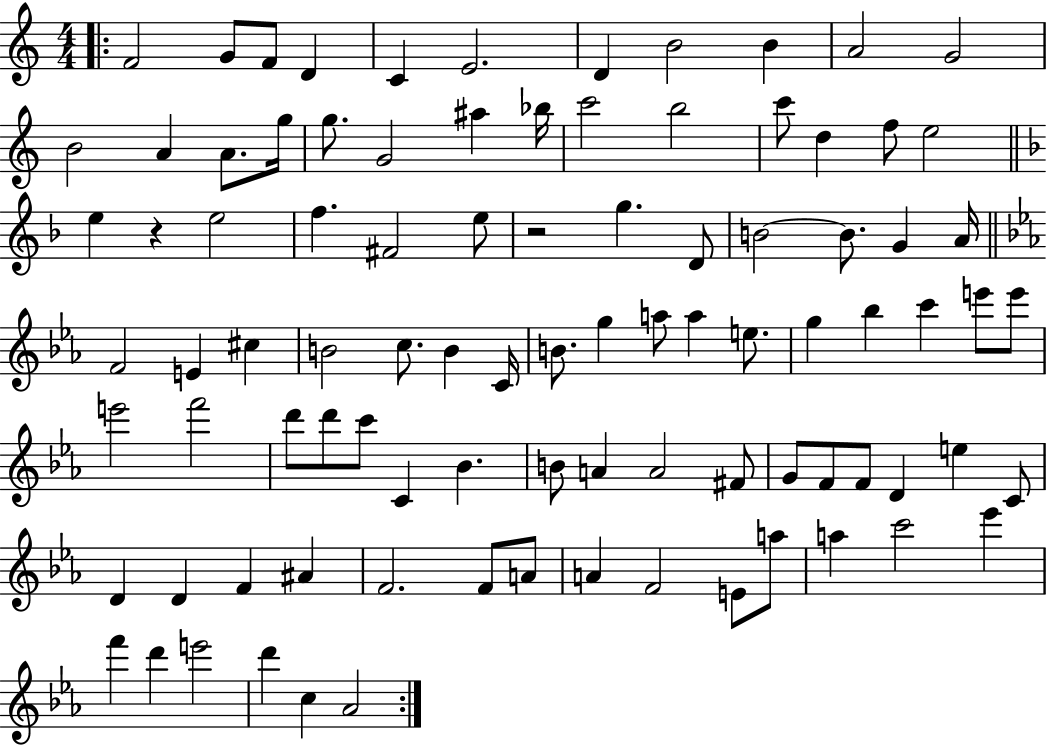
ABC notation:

X:1
T:
M:4/4
L:1/8
K:C
|: F4 G F D2 | C2 E6 | D2 B4 B2 | A4 G4 |
B4 A2 A3/2 g/2 | g3/2 G4 ^a2 _b/2 | c'4 b4 | c' d2 f e4 ||
K:F
e2 z2 e4 | f3 ^F4 e | z4 g3 D | =B4- =B3/2 G2 A/2 ||
K:Eb
F4 =E2 ^c2 | =B4 c3/2 =B2 C/2 | =B3/2 g2 =a =a2 =e3/2 | g2 b2 c'2 =e' =e' |
=e'4 f'4 | d' d' c' C2 B3 | =B =A2 =A4 ^F | G F F D2 =e2 C |
D2 D2 F2 ^A2 | F6 F =A | =A2 F4 =E =a | =a2 c'4 e'2 |
f'2 d'2 =e'4 | d'2 c2 A4 :|